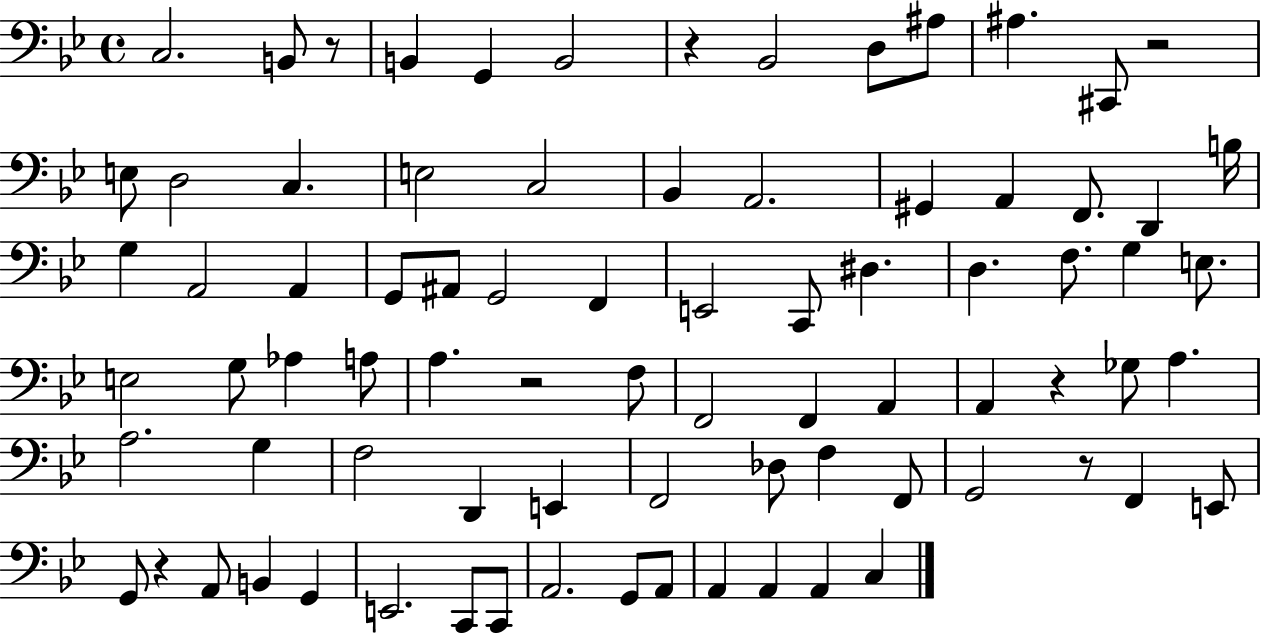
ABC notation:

X:1
T:
M:C
L:1/8
K:Bb clef=bass
C,6 =B,, z | =B,,2 G,,2 =B,,4 | z2 B,,4 D, ^A, | ^A,3 ^C,, z4 |
=E, D,4 C,3 | =E,4 C,4 | B,,2 A,,6 | ^G,,2 A,,2 F,,3/2 D,,2 =B,/2 |
G,2 A,,4 A,,2 | G,, ^A,, G,,4 F,,2 | =E,,4 C,, ^D,3 | D,3 F,3/2 G,2 =E,3/2 |
=E,4 G, _A,2 =A, | A,3 z4 F, | F,,4 F,,2 A,,2 | A,,2 z2 _G, A,3 |
A,6 G,2 | F,4 D,,2 =E,,2 | F,,4 _D, F,2 F,, | G,,4 z F,,2 =E,, |
G,, z2 A,, =B,,2 G,,2 | =E,,6 C,, C,, | A,,6 G,, A,, | A,,2 A,,2 A,,2 C,2 |]